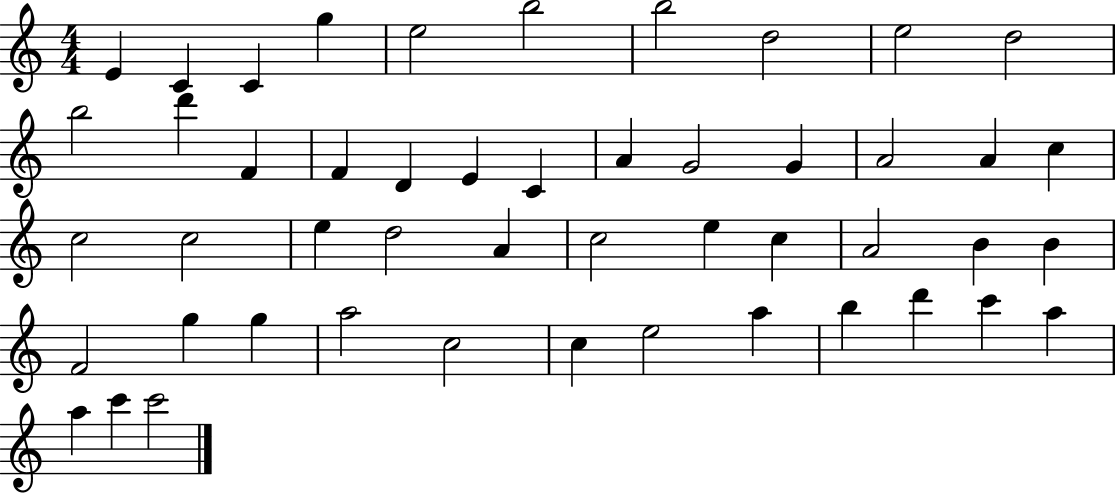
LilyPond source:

{
  \clef treble
  \numericTimeSignature
  \time 4/4
  \key c \major
  e'4 c'4 c'4 g''4 | e''2 b''2 | b''2 d''2 | e''2 d''2 | \break b''2 d'''4 f'4 | f'4 d'4 e'4 c'4 | a'4 g'2 g'4 | a'2 a'4 c''4 | \break c''2 c''2 | e''4 d''2 a'4 | c''2 e''4 c''4 | a'2 b'4 b'4 | \break f'2 g''4 g''4 | a''2 c''2 | c''4 e''2 a''4 | b''4 d'''4 c'''4 a''4 | \break a''4 c'''4 c'''2 | \bar "|."
}